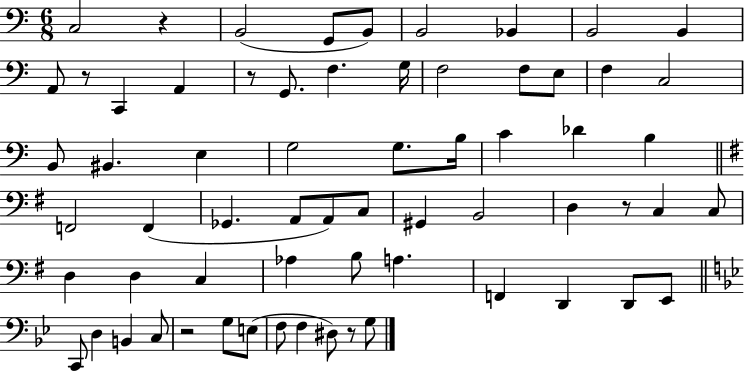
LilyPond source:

{
  \clef bass
  \numericTimeSignature
  \time 6/8
  \key c \major
  c2 r4 | b,2( g,8 b,8) | b,2 bes,4 | b,2 b,4 | \break a,8 r8 c,4 a,4 | r8 g,8. f4. g16 | f2 f8 e8 | f4 c2 | \break b,8 bis,4. e4 | g2 g8. b16 | c'4 des'4 b4 | \bar "||" \break \key g \major f,2 f,4( | ges,4. a,8 a,8) c8 | gis,4 b,2 | d4 r8 c4 c8 | \break d4 d4 c4 | aes4 b8 a4. | f,4 d,4 d,8 e,8 | \bar "||" \break \key g \minor c,8 d4 b,4 c8 | r2 g8 e8( | f8 f4 dis8) r8 g8 | \bar "|."
}